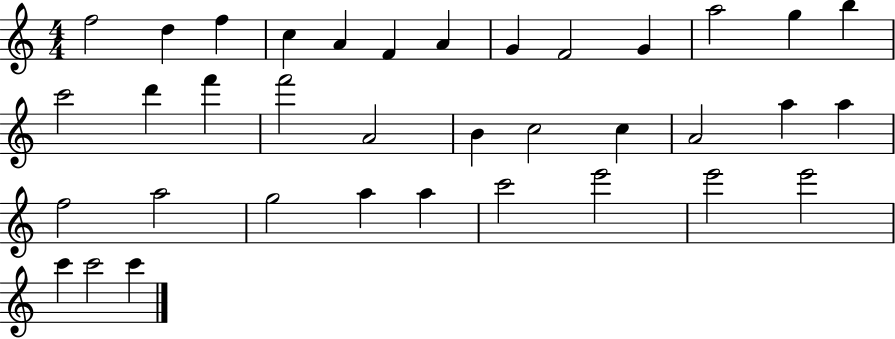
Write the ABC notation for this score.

X:1
T:
M:4/4
L:1/8
K:C
f4 d2 f2 | c2 A2 F2 A2 | G2 F4 G2 | a4 g2 b2 |
c'4 d'2 f'2 | f'4 A4 | B2 c4 c2 | A4 a2 a2 |
f4 a4 | g4 a2 a2 | c'4 e'4 | e'4 e'4 |
c'2 c'4 c'2 |]